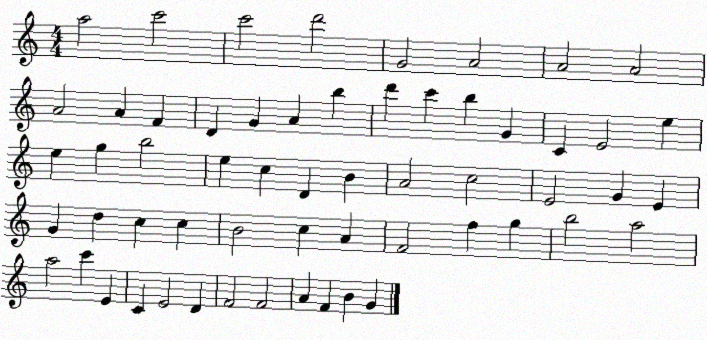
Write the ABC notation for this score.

X:1
T:
M:4/4
L:1/8
K:C
a4 c'4 | c'4 d'4 | G4 A4 | A4 A4 |
A4 A2 F2 | D2 G2 A2 b2 | d'2 c'2 b2 G2 | C2 E4 e2 |
e2 g2 b4 | e2 c2 D2 B2 | A4 c4 | E4 G2 E2 |
G2 d2 c2 c2 | B4 c2 A2 | F4 f2 g2 | b4 a4 |
a4 c'2 E2 | C2 E4 D2 | F4 F4 | A2 F2 B2 G2 |]